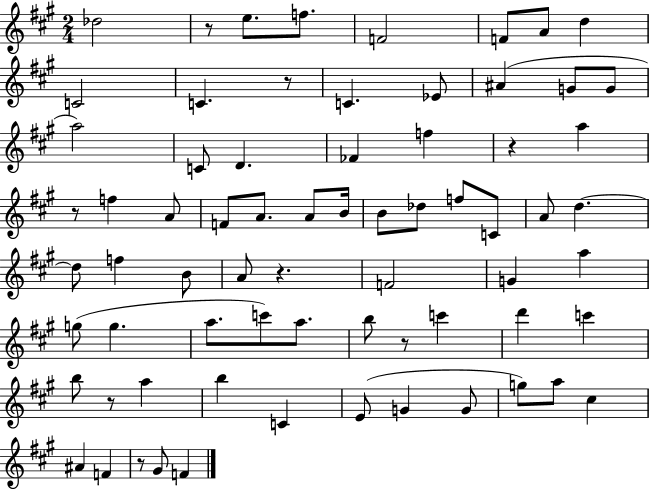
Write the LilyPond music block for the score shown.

{
  \clef treble
  \numericTimeSignature
  \time 2/4
  \key a \major
  des''2 | r8 e''8. f''8. | f'2 | f'8 a'8 d''4 | \break c'2 | c'4. r8 | c'4. ees'8 | ais'4( g'8 g'8 | \break a''2) | c'8 d'4. | fes'4 f''4 | r4 a''4 | \break r8 f''4 a'8 | f'8 a'8. a'8 b'16 | b'8 des''8 f''8 c'8 | a'8 d''4.~ | \break d''8 f''4 b'8 | a'8 r4. | f'2 | g'4 a''4 | \break g''8( g''4. | a''8. c'''8) a''8. | b''8 r8 c'''4 | d'''4 c'''4 | \break b''8 r8 a''4 | b''4 c'4 | e'8( g'4 g'8 | g''8) a''8 cis''4 | \break ais'4 f'4 | r8 gis'8 f'4 | \bar "|."
}